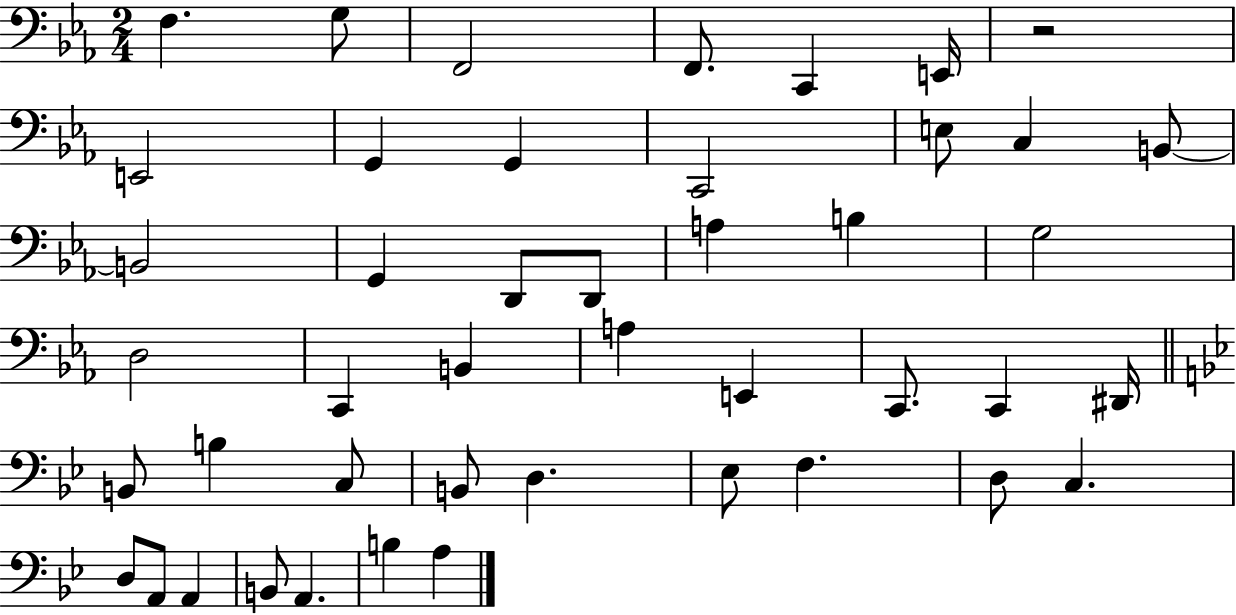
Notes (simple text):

F3/q. G3/e F2/h F2/e. C2/q E2/s R/h E2/h G2/q G2/q C2/h E3/e C3/q B2/e B2/h G2/q D2/e D2/e A3/q B3/q G3/h D3/h C2/q B2/q A3/q E2/q C2/e. C2/q D#2/s B2/e B3/q C3/e B2/e D3/q. Eb3/e F3/q. D3/e C3/q. D3/e A2/e A2/q B2/e A2/q. B3/q A3/q